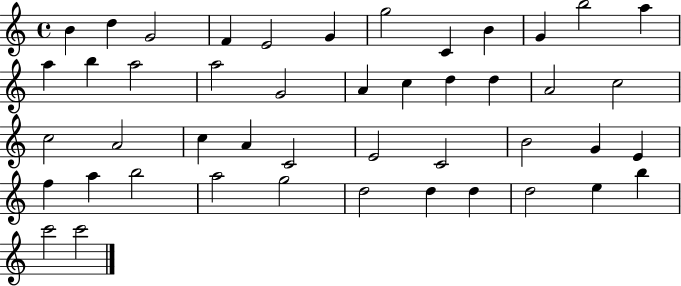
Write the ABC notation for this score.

X:1
T:
M:C
L:1/8
K:C
B2 d2 G4 | F2 E4 G2 | g4 C2 B2 | G2 b4 a2 |
a2 b2 a4 | a4 G4 | A2 c2 d2 d2 | A4 c4 |
c4 A4 | c2 A2 C4 | E4 C4 | B4 G2 E2 |
f2 a2 b4 | a4 g4 | d4 d2 d2 | d4 e2 b2 |
c'4 c'4 |]